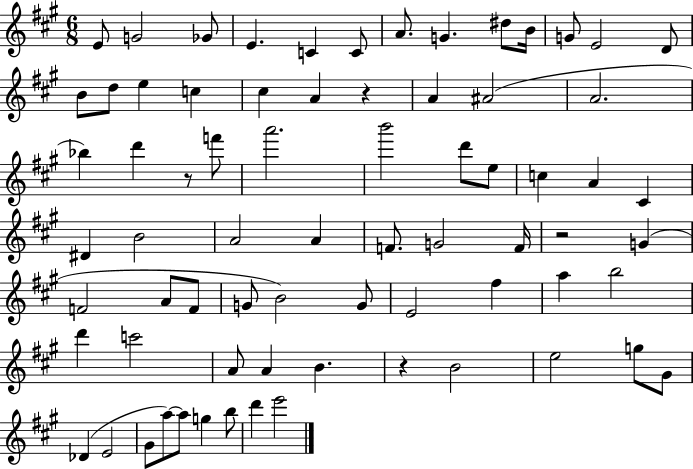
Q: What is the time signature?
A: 6/8